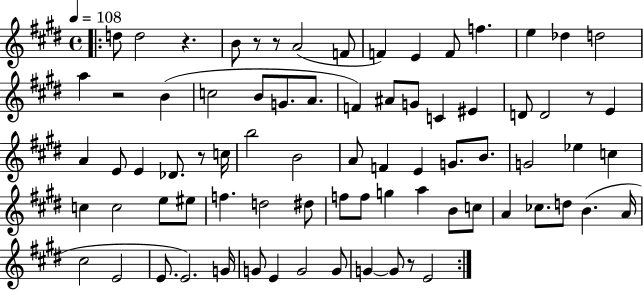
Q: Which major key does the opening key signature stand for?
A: E major